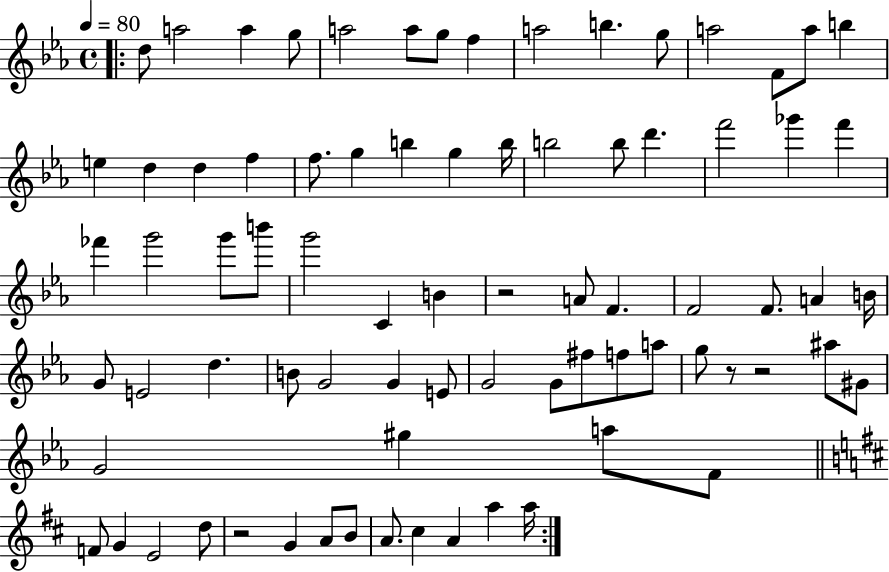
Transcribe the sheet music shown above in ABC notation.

X:1
T:
M:C
L:1/8
Q:1/4=80
K:Eb
|: d =a4 =a2 g | =a4 =a g f2 | =a4 =b3 g | =a4 F =a =b2 |
=e2 d2 d2 f2 | f3/2 g2 =b2 g2 =b/2 | =b4 =b d'3 | f'4 _g'2 f'2 |
_f'2 g'4 g' =b' | g'4 C2 =B2 | z4 =A F3 | F4 F3/2 =A2 =B/2 |
G =E4 d3 | =B G4 G2 =E | G4 G ^f =f =a | g z z4 ^a ^G |
G4 ^g2 =a F ||
K:Bm
=F G2 E4 d | z4 G2 A B | A3/2 c2 A2 a2 a/2 :|